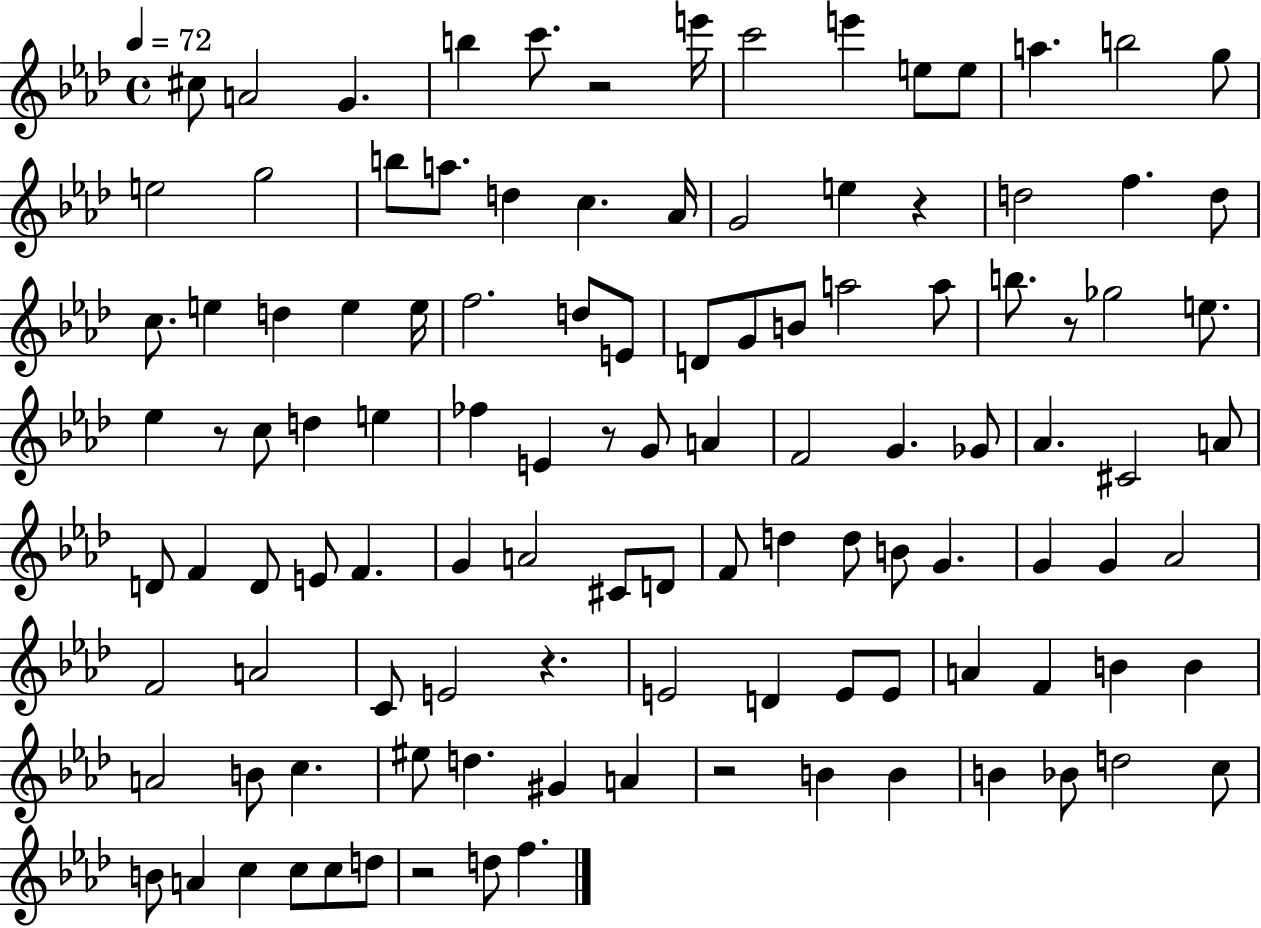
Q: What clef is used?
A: treble